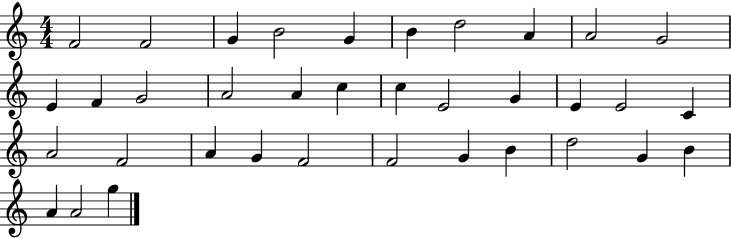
X:1
T:
M:4/4
L:1/8
K:C
F4 F4 | G2 B4 G2 | B2 d4 A2 | A4 G4 |
E2 F2 G4 | A4 A2 c2 | c2 E4 G2 | E2 E4 C2 |
A4 F4 | A2 G2 F4 | F4 G2 B2 | d4 G2 B2 |
A2 A4 g2 |]